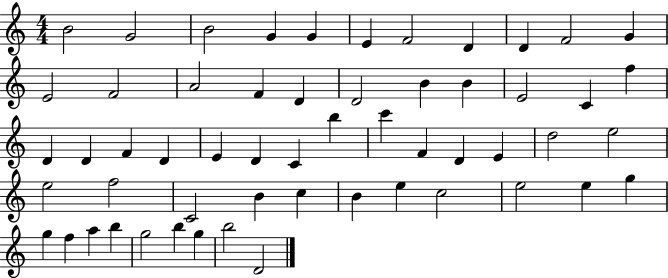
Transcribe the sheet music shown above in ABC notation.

X:1
T:
M:4/4
L:1/8
K:C
B4 G4 | B4 G2 G2 | E2 F4 D2 | D2 F4 G2 |
E4 F4 | A4 F2 D2 | D4 B2 B2 | E4 C2 f2 |
D2 D2 F2 D2 | E2 D2 C2 b2 | c'2 F2 D2 E2 | d4 e4 |
e4 f4 | C4 B2 c2 | B2 e2 c4 | e4 e2 g2 |
g2 f2 a2 b2 | g4 b2 g2 | b4 D4 |]